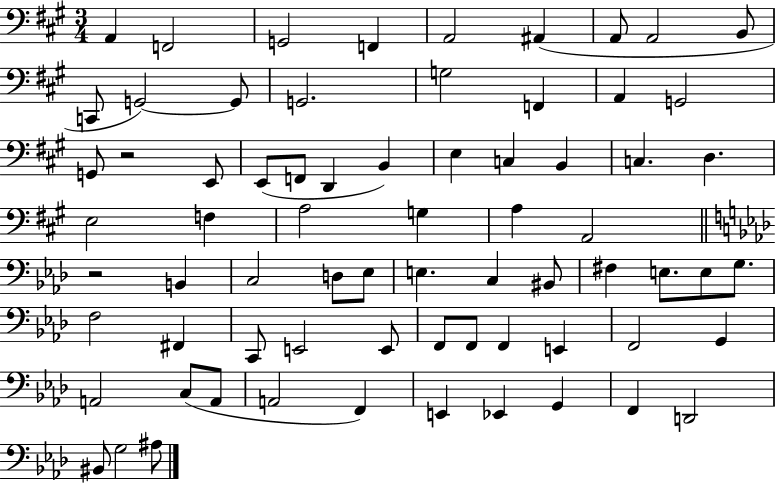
A2/q F2/h G2/h F2/q A2/h A#2/q A2/e A2/h B2/e C2/e G2/h G2/e G2/h. G3/h F2/q A2/q G2/h G2/e R/h E2/e E2/e F2/e D2/q B2/q E3/q C3/q B2/q C3/q. D3/q. E3/h F3/q A3/h G3/q A3/q A2/h R/h B2/q C3/h D3/e Eb3/e E3/q. C3/q B#2/e F#3/q E3/e. E3/e G3/e. F3/h F#2/q C2/e E2/h E2/e F2/e F2/e F2/q E2/q F2/h G2/q A2/h C3/e A2/e A2/h F2/q E2/q Eb2/q G2/q F2/q D2/h B#2/e G3/h A#3/e